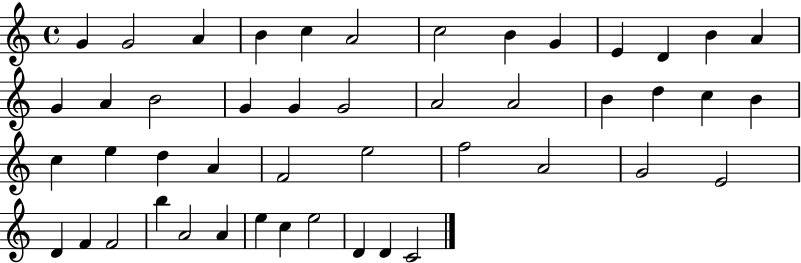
G4/q G4/h A4/q B4/q C5/q A4/h C5/h B4/q G4/q E4/q D4/q B4/q A4/q G4/q A4/q B4/h G4/q G4/q G4/h A4/h A4/h B4/q D5/q C5/q B4/q C5/q E5/q D5/q A4/q F4/h E5/h F5/h A4/h G4/h E4/h D4/q F4/q F4/h B5/q A4/h A4/q E5/q C5/q E5/h D4/q D4/q C4/h